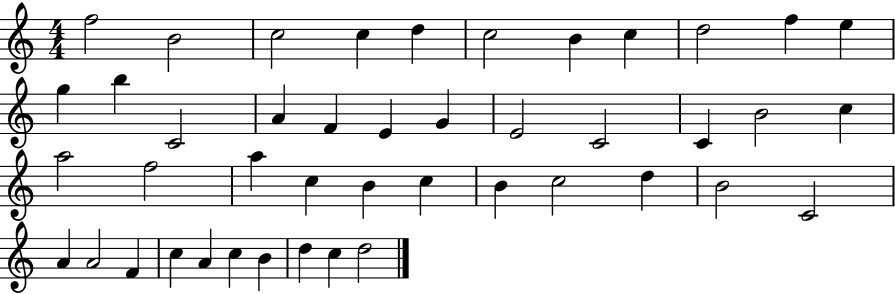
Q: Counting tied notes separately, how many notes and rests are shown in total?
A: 44